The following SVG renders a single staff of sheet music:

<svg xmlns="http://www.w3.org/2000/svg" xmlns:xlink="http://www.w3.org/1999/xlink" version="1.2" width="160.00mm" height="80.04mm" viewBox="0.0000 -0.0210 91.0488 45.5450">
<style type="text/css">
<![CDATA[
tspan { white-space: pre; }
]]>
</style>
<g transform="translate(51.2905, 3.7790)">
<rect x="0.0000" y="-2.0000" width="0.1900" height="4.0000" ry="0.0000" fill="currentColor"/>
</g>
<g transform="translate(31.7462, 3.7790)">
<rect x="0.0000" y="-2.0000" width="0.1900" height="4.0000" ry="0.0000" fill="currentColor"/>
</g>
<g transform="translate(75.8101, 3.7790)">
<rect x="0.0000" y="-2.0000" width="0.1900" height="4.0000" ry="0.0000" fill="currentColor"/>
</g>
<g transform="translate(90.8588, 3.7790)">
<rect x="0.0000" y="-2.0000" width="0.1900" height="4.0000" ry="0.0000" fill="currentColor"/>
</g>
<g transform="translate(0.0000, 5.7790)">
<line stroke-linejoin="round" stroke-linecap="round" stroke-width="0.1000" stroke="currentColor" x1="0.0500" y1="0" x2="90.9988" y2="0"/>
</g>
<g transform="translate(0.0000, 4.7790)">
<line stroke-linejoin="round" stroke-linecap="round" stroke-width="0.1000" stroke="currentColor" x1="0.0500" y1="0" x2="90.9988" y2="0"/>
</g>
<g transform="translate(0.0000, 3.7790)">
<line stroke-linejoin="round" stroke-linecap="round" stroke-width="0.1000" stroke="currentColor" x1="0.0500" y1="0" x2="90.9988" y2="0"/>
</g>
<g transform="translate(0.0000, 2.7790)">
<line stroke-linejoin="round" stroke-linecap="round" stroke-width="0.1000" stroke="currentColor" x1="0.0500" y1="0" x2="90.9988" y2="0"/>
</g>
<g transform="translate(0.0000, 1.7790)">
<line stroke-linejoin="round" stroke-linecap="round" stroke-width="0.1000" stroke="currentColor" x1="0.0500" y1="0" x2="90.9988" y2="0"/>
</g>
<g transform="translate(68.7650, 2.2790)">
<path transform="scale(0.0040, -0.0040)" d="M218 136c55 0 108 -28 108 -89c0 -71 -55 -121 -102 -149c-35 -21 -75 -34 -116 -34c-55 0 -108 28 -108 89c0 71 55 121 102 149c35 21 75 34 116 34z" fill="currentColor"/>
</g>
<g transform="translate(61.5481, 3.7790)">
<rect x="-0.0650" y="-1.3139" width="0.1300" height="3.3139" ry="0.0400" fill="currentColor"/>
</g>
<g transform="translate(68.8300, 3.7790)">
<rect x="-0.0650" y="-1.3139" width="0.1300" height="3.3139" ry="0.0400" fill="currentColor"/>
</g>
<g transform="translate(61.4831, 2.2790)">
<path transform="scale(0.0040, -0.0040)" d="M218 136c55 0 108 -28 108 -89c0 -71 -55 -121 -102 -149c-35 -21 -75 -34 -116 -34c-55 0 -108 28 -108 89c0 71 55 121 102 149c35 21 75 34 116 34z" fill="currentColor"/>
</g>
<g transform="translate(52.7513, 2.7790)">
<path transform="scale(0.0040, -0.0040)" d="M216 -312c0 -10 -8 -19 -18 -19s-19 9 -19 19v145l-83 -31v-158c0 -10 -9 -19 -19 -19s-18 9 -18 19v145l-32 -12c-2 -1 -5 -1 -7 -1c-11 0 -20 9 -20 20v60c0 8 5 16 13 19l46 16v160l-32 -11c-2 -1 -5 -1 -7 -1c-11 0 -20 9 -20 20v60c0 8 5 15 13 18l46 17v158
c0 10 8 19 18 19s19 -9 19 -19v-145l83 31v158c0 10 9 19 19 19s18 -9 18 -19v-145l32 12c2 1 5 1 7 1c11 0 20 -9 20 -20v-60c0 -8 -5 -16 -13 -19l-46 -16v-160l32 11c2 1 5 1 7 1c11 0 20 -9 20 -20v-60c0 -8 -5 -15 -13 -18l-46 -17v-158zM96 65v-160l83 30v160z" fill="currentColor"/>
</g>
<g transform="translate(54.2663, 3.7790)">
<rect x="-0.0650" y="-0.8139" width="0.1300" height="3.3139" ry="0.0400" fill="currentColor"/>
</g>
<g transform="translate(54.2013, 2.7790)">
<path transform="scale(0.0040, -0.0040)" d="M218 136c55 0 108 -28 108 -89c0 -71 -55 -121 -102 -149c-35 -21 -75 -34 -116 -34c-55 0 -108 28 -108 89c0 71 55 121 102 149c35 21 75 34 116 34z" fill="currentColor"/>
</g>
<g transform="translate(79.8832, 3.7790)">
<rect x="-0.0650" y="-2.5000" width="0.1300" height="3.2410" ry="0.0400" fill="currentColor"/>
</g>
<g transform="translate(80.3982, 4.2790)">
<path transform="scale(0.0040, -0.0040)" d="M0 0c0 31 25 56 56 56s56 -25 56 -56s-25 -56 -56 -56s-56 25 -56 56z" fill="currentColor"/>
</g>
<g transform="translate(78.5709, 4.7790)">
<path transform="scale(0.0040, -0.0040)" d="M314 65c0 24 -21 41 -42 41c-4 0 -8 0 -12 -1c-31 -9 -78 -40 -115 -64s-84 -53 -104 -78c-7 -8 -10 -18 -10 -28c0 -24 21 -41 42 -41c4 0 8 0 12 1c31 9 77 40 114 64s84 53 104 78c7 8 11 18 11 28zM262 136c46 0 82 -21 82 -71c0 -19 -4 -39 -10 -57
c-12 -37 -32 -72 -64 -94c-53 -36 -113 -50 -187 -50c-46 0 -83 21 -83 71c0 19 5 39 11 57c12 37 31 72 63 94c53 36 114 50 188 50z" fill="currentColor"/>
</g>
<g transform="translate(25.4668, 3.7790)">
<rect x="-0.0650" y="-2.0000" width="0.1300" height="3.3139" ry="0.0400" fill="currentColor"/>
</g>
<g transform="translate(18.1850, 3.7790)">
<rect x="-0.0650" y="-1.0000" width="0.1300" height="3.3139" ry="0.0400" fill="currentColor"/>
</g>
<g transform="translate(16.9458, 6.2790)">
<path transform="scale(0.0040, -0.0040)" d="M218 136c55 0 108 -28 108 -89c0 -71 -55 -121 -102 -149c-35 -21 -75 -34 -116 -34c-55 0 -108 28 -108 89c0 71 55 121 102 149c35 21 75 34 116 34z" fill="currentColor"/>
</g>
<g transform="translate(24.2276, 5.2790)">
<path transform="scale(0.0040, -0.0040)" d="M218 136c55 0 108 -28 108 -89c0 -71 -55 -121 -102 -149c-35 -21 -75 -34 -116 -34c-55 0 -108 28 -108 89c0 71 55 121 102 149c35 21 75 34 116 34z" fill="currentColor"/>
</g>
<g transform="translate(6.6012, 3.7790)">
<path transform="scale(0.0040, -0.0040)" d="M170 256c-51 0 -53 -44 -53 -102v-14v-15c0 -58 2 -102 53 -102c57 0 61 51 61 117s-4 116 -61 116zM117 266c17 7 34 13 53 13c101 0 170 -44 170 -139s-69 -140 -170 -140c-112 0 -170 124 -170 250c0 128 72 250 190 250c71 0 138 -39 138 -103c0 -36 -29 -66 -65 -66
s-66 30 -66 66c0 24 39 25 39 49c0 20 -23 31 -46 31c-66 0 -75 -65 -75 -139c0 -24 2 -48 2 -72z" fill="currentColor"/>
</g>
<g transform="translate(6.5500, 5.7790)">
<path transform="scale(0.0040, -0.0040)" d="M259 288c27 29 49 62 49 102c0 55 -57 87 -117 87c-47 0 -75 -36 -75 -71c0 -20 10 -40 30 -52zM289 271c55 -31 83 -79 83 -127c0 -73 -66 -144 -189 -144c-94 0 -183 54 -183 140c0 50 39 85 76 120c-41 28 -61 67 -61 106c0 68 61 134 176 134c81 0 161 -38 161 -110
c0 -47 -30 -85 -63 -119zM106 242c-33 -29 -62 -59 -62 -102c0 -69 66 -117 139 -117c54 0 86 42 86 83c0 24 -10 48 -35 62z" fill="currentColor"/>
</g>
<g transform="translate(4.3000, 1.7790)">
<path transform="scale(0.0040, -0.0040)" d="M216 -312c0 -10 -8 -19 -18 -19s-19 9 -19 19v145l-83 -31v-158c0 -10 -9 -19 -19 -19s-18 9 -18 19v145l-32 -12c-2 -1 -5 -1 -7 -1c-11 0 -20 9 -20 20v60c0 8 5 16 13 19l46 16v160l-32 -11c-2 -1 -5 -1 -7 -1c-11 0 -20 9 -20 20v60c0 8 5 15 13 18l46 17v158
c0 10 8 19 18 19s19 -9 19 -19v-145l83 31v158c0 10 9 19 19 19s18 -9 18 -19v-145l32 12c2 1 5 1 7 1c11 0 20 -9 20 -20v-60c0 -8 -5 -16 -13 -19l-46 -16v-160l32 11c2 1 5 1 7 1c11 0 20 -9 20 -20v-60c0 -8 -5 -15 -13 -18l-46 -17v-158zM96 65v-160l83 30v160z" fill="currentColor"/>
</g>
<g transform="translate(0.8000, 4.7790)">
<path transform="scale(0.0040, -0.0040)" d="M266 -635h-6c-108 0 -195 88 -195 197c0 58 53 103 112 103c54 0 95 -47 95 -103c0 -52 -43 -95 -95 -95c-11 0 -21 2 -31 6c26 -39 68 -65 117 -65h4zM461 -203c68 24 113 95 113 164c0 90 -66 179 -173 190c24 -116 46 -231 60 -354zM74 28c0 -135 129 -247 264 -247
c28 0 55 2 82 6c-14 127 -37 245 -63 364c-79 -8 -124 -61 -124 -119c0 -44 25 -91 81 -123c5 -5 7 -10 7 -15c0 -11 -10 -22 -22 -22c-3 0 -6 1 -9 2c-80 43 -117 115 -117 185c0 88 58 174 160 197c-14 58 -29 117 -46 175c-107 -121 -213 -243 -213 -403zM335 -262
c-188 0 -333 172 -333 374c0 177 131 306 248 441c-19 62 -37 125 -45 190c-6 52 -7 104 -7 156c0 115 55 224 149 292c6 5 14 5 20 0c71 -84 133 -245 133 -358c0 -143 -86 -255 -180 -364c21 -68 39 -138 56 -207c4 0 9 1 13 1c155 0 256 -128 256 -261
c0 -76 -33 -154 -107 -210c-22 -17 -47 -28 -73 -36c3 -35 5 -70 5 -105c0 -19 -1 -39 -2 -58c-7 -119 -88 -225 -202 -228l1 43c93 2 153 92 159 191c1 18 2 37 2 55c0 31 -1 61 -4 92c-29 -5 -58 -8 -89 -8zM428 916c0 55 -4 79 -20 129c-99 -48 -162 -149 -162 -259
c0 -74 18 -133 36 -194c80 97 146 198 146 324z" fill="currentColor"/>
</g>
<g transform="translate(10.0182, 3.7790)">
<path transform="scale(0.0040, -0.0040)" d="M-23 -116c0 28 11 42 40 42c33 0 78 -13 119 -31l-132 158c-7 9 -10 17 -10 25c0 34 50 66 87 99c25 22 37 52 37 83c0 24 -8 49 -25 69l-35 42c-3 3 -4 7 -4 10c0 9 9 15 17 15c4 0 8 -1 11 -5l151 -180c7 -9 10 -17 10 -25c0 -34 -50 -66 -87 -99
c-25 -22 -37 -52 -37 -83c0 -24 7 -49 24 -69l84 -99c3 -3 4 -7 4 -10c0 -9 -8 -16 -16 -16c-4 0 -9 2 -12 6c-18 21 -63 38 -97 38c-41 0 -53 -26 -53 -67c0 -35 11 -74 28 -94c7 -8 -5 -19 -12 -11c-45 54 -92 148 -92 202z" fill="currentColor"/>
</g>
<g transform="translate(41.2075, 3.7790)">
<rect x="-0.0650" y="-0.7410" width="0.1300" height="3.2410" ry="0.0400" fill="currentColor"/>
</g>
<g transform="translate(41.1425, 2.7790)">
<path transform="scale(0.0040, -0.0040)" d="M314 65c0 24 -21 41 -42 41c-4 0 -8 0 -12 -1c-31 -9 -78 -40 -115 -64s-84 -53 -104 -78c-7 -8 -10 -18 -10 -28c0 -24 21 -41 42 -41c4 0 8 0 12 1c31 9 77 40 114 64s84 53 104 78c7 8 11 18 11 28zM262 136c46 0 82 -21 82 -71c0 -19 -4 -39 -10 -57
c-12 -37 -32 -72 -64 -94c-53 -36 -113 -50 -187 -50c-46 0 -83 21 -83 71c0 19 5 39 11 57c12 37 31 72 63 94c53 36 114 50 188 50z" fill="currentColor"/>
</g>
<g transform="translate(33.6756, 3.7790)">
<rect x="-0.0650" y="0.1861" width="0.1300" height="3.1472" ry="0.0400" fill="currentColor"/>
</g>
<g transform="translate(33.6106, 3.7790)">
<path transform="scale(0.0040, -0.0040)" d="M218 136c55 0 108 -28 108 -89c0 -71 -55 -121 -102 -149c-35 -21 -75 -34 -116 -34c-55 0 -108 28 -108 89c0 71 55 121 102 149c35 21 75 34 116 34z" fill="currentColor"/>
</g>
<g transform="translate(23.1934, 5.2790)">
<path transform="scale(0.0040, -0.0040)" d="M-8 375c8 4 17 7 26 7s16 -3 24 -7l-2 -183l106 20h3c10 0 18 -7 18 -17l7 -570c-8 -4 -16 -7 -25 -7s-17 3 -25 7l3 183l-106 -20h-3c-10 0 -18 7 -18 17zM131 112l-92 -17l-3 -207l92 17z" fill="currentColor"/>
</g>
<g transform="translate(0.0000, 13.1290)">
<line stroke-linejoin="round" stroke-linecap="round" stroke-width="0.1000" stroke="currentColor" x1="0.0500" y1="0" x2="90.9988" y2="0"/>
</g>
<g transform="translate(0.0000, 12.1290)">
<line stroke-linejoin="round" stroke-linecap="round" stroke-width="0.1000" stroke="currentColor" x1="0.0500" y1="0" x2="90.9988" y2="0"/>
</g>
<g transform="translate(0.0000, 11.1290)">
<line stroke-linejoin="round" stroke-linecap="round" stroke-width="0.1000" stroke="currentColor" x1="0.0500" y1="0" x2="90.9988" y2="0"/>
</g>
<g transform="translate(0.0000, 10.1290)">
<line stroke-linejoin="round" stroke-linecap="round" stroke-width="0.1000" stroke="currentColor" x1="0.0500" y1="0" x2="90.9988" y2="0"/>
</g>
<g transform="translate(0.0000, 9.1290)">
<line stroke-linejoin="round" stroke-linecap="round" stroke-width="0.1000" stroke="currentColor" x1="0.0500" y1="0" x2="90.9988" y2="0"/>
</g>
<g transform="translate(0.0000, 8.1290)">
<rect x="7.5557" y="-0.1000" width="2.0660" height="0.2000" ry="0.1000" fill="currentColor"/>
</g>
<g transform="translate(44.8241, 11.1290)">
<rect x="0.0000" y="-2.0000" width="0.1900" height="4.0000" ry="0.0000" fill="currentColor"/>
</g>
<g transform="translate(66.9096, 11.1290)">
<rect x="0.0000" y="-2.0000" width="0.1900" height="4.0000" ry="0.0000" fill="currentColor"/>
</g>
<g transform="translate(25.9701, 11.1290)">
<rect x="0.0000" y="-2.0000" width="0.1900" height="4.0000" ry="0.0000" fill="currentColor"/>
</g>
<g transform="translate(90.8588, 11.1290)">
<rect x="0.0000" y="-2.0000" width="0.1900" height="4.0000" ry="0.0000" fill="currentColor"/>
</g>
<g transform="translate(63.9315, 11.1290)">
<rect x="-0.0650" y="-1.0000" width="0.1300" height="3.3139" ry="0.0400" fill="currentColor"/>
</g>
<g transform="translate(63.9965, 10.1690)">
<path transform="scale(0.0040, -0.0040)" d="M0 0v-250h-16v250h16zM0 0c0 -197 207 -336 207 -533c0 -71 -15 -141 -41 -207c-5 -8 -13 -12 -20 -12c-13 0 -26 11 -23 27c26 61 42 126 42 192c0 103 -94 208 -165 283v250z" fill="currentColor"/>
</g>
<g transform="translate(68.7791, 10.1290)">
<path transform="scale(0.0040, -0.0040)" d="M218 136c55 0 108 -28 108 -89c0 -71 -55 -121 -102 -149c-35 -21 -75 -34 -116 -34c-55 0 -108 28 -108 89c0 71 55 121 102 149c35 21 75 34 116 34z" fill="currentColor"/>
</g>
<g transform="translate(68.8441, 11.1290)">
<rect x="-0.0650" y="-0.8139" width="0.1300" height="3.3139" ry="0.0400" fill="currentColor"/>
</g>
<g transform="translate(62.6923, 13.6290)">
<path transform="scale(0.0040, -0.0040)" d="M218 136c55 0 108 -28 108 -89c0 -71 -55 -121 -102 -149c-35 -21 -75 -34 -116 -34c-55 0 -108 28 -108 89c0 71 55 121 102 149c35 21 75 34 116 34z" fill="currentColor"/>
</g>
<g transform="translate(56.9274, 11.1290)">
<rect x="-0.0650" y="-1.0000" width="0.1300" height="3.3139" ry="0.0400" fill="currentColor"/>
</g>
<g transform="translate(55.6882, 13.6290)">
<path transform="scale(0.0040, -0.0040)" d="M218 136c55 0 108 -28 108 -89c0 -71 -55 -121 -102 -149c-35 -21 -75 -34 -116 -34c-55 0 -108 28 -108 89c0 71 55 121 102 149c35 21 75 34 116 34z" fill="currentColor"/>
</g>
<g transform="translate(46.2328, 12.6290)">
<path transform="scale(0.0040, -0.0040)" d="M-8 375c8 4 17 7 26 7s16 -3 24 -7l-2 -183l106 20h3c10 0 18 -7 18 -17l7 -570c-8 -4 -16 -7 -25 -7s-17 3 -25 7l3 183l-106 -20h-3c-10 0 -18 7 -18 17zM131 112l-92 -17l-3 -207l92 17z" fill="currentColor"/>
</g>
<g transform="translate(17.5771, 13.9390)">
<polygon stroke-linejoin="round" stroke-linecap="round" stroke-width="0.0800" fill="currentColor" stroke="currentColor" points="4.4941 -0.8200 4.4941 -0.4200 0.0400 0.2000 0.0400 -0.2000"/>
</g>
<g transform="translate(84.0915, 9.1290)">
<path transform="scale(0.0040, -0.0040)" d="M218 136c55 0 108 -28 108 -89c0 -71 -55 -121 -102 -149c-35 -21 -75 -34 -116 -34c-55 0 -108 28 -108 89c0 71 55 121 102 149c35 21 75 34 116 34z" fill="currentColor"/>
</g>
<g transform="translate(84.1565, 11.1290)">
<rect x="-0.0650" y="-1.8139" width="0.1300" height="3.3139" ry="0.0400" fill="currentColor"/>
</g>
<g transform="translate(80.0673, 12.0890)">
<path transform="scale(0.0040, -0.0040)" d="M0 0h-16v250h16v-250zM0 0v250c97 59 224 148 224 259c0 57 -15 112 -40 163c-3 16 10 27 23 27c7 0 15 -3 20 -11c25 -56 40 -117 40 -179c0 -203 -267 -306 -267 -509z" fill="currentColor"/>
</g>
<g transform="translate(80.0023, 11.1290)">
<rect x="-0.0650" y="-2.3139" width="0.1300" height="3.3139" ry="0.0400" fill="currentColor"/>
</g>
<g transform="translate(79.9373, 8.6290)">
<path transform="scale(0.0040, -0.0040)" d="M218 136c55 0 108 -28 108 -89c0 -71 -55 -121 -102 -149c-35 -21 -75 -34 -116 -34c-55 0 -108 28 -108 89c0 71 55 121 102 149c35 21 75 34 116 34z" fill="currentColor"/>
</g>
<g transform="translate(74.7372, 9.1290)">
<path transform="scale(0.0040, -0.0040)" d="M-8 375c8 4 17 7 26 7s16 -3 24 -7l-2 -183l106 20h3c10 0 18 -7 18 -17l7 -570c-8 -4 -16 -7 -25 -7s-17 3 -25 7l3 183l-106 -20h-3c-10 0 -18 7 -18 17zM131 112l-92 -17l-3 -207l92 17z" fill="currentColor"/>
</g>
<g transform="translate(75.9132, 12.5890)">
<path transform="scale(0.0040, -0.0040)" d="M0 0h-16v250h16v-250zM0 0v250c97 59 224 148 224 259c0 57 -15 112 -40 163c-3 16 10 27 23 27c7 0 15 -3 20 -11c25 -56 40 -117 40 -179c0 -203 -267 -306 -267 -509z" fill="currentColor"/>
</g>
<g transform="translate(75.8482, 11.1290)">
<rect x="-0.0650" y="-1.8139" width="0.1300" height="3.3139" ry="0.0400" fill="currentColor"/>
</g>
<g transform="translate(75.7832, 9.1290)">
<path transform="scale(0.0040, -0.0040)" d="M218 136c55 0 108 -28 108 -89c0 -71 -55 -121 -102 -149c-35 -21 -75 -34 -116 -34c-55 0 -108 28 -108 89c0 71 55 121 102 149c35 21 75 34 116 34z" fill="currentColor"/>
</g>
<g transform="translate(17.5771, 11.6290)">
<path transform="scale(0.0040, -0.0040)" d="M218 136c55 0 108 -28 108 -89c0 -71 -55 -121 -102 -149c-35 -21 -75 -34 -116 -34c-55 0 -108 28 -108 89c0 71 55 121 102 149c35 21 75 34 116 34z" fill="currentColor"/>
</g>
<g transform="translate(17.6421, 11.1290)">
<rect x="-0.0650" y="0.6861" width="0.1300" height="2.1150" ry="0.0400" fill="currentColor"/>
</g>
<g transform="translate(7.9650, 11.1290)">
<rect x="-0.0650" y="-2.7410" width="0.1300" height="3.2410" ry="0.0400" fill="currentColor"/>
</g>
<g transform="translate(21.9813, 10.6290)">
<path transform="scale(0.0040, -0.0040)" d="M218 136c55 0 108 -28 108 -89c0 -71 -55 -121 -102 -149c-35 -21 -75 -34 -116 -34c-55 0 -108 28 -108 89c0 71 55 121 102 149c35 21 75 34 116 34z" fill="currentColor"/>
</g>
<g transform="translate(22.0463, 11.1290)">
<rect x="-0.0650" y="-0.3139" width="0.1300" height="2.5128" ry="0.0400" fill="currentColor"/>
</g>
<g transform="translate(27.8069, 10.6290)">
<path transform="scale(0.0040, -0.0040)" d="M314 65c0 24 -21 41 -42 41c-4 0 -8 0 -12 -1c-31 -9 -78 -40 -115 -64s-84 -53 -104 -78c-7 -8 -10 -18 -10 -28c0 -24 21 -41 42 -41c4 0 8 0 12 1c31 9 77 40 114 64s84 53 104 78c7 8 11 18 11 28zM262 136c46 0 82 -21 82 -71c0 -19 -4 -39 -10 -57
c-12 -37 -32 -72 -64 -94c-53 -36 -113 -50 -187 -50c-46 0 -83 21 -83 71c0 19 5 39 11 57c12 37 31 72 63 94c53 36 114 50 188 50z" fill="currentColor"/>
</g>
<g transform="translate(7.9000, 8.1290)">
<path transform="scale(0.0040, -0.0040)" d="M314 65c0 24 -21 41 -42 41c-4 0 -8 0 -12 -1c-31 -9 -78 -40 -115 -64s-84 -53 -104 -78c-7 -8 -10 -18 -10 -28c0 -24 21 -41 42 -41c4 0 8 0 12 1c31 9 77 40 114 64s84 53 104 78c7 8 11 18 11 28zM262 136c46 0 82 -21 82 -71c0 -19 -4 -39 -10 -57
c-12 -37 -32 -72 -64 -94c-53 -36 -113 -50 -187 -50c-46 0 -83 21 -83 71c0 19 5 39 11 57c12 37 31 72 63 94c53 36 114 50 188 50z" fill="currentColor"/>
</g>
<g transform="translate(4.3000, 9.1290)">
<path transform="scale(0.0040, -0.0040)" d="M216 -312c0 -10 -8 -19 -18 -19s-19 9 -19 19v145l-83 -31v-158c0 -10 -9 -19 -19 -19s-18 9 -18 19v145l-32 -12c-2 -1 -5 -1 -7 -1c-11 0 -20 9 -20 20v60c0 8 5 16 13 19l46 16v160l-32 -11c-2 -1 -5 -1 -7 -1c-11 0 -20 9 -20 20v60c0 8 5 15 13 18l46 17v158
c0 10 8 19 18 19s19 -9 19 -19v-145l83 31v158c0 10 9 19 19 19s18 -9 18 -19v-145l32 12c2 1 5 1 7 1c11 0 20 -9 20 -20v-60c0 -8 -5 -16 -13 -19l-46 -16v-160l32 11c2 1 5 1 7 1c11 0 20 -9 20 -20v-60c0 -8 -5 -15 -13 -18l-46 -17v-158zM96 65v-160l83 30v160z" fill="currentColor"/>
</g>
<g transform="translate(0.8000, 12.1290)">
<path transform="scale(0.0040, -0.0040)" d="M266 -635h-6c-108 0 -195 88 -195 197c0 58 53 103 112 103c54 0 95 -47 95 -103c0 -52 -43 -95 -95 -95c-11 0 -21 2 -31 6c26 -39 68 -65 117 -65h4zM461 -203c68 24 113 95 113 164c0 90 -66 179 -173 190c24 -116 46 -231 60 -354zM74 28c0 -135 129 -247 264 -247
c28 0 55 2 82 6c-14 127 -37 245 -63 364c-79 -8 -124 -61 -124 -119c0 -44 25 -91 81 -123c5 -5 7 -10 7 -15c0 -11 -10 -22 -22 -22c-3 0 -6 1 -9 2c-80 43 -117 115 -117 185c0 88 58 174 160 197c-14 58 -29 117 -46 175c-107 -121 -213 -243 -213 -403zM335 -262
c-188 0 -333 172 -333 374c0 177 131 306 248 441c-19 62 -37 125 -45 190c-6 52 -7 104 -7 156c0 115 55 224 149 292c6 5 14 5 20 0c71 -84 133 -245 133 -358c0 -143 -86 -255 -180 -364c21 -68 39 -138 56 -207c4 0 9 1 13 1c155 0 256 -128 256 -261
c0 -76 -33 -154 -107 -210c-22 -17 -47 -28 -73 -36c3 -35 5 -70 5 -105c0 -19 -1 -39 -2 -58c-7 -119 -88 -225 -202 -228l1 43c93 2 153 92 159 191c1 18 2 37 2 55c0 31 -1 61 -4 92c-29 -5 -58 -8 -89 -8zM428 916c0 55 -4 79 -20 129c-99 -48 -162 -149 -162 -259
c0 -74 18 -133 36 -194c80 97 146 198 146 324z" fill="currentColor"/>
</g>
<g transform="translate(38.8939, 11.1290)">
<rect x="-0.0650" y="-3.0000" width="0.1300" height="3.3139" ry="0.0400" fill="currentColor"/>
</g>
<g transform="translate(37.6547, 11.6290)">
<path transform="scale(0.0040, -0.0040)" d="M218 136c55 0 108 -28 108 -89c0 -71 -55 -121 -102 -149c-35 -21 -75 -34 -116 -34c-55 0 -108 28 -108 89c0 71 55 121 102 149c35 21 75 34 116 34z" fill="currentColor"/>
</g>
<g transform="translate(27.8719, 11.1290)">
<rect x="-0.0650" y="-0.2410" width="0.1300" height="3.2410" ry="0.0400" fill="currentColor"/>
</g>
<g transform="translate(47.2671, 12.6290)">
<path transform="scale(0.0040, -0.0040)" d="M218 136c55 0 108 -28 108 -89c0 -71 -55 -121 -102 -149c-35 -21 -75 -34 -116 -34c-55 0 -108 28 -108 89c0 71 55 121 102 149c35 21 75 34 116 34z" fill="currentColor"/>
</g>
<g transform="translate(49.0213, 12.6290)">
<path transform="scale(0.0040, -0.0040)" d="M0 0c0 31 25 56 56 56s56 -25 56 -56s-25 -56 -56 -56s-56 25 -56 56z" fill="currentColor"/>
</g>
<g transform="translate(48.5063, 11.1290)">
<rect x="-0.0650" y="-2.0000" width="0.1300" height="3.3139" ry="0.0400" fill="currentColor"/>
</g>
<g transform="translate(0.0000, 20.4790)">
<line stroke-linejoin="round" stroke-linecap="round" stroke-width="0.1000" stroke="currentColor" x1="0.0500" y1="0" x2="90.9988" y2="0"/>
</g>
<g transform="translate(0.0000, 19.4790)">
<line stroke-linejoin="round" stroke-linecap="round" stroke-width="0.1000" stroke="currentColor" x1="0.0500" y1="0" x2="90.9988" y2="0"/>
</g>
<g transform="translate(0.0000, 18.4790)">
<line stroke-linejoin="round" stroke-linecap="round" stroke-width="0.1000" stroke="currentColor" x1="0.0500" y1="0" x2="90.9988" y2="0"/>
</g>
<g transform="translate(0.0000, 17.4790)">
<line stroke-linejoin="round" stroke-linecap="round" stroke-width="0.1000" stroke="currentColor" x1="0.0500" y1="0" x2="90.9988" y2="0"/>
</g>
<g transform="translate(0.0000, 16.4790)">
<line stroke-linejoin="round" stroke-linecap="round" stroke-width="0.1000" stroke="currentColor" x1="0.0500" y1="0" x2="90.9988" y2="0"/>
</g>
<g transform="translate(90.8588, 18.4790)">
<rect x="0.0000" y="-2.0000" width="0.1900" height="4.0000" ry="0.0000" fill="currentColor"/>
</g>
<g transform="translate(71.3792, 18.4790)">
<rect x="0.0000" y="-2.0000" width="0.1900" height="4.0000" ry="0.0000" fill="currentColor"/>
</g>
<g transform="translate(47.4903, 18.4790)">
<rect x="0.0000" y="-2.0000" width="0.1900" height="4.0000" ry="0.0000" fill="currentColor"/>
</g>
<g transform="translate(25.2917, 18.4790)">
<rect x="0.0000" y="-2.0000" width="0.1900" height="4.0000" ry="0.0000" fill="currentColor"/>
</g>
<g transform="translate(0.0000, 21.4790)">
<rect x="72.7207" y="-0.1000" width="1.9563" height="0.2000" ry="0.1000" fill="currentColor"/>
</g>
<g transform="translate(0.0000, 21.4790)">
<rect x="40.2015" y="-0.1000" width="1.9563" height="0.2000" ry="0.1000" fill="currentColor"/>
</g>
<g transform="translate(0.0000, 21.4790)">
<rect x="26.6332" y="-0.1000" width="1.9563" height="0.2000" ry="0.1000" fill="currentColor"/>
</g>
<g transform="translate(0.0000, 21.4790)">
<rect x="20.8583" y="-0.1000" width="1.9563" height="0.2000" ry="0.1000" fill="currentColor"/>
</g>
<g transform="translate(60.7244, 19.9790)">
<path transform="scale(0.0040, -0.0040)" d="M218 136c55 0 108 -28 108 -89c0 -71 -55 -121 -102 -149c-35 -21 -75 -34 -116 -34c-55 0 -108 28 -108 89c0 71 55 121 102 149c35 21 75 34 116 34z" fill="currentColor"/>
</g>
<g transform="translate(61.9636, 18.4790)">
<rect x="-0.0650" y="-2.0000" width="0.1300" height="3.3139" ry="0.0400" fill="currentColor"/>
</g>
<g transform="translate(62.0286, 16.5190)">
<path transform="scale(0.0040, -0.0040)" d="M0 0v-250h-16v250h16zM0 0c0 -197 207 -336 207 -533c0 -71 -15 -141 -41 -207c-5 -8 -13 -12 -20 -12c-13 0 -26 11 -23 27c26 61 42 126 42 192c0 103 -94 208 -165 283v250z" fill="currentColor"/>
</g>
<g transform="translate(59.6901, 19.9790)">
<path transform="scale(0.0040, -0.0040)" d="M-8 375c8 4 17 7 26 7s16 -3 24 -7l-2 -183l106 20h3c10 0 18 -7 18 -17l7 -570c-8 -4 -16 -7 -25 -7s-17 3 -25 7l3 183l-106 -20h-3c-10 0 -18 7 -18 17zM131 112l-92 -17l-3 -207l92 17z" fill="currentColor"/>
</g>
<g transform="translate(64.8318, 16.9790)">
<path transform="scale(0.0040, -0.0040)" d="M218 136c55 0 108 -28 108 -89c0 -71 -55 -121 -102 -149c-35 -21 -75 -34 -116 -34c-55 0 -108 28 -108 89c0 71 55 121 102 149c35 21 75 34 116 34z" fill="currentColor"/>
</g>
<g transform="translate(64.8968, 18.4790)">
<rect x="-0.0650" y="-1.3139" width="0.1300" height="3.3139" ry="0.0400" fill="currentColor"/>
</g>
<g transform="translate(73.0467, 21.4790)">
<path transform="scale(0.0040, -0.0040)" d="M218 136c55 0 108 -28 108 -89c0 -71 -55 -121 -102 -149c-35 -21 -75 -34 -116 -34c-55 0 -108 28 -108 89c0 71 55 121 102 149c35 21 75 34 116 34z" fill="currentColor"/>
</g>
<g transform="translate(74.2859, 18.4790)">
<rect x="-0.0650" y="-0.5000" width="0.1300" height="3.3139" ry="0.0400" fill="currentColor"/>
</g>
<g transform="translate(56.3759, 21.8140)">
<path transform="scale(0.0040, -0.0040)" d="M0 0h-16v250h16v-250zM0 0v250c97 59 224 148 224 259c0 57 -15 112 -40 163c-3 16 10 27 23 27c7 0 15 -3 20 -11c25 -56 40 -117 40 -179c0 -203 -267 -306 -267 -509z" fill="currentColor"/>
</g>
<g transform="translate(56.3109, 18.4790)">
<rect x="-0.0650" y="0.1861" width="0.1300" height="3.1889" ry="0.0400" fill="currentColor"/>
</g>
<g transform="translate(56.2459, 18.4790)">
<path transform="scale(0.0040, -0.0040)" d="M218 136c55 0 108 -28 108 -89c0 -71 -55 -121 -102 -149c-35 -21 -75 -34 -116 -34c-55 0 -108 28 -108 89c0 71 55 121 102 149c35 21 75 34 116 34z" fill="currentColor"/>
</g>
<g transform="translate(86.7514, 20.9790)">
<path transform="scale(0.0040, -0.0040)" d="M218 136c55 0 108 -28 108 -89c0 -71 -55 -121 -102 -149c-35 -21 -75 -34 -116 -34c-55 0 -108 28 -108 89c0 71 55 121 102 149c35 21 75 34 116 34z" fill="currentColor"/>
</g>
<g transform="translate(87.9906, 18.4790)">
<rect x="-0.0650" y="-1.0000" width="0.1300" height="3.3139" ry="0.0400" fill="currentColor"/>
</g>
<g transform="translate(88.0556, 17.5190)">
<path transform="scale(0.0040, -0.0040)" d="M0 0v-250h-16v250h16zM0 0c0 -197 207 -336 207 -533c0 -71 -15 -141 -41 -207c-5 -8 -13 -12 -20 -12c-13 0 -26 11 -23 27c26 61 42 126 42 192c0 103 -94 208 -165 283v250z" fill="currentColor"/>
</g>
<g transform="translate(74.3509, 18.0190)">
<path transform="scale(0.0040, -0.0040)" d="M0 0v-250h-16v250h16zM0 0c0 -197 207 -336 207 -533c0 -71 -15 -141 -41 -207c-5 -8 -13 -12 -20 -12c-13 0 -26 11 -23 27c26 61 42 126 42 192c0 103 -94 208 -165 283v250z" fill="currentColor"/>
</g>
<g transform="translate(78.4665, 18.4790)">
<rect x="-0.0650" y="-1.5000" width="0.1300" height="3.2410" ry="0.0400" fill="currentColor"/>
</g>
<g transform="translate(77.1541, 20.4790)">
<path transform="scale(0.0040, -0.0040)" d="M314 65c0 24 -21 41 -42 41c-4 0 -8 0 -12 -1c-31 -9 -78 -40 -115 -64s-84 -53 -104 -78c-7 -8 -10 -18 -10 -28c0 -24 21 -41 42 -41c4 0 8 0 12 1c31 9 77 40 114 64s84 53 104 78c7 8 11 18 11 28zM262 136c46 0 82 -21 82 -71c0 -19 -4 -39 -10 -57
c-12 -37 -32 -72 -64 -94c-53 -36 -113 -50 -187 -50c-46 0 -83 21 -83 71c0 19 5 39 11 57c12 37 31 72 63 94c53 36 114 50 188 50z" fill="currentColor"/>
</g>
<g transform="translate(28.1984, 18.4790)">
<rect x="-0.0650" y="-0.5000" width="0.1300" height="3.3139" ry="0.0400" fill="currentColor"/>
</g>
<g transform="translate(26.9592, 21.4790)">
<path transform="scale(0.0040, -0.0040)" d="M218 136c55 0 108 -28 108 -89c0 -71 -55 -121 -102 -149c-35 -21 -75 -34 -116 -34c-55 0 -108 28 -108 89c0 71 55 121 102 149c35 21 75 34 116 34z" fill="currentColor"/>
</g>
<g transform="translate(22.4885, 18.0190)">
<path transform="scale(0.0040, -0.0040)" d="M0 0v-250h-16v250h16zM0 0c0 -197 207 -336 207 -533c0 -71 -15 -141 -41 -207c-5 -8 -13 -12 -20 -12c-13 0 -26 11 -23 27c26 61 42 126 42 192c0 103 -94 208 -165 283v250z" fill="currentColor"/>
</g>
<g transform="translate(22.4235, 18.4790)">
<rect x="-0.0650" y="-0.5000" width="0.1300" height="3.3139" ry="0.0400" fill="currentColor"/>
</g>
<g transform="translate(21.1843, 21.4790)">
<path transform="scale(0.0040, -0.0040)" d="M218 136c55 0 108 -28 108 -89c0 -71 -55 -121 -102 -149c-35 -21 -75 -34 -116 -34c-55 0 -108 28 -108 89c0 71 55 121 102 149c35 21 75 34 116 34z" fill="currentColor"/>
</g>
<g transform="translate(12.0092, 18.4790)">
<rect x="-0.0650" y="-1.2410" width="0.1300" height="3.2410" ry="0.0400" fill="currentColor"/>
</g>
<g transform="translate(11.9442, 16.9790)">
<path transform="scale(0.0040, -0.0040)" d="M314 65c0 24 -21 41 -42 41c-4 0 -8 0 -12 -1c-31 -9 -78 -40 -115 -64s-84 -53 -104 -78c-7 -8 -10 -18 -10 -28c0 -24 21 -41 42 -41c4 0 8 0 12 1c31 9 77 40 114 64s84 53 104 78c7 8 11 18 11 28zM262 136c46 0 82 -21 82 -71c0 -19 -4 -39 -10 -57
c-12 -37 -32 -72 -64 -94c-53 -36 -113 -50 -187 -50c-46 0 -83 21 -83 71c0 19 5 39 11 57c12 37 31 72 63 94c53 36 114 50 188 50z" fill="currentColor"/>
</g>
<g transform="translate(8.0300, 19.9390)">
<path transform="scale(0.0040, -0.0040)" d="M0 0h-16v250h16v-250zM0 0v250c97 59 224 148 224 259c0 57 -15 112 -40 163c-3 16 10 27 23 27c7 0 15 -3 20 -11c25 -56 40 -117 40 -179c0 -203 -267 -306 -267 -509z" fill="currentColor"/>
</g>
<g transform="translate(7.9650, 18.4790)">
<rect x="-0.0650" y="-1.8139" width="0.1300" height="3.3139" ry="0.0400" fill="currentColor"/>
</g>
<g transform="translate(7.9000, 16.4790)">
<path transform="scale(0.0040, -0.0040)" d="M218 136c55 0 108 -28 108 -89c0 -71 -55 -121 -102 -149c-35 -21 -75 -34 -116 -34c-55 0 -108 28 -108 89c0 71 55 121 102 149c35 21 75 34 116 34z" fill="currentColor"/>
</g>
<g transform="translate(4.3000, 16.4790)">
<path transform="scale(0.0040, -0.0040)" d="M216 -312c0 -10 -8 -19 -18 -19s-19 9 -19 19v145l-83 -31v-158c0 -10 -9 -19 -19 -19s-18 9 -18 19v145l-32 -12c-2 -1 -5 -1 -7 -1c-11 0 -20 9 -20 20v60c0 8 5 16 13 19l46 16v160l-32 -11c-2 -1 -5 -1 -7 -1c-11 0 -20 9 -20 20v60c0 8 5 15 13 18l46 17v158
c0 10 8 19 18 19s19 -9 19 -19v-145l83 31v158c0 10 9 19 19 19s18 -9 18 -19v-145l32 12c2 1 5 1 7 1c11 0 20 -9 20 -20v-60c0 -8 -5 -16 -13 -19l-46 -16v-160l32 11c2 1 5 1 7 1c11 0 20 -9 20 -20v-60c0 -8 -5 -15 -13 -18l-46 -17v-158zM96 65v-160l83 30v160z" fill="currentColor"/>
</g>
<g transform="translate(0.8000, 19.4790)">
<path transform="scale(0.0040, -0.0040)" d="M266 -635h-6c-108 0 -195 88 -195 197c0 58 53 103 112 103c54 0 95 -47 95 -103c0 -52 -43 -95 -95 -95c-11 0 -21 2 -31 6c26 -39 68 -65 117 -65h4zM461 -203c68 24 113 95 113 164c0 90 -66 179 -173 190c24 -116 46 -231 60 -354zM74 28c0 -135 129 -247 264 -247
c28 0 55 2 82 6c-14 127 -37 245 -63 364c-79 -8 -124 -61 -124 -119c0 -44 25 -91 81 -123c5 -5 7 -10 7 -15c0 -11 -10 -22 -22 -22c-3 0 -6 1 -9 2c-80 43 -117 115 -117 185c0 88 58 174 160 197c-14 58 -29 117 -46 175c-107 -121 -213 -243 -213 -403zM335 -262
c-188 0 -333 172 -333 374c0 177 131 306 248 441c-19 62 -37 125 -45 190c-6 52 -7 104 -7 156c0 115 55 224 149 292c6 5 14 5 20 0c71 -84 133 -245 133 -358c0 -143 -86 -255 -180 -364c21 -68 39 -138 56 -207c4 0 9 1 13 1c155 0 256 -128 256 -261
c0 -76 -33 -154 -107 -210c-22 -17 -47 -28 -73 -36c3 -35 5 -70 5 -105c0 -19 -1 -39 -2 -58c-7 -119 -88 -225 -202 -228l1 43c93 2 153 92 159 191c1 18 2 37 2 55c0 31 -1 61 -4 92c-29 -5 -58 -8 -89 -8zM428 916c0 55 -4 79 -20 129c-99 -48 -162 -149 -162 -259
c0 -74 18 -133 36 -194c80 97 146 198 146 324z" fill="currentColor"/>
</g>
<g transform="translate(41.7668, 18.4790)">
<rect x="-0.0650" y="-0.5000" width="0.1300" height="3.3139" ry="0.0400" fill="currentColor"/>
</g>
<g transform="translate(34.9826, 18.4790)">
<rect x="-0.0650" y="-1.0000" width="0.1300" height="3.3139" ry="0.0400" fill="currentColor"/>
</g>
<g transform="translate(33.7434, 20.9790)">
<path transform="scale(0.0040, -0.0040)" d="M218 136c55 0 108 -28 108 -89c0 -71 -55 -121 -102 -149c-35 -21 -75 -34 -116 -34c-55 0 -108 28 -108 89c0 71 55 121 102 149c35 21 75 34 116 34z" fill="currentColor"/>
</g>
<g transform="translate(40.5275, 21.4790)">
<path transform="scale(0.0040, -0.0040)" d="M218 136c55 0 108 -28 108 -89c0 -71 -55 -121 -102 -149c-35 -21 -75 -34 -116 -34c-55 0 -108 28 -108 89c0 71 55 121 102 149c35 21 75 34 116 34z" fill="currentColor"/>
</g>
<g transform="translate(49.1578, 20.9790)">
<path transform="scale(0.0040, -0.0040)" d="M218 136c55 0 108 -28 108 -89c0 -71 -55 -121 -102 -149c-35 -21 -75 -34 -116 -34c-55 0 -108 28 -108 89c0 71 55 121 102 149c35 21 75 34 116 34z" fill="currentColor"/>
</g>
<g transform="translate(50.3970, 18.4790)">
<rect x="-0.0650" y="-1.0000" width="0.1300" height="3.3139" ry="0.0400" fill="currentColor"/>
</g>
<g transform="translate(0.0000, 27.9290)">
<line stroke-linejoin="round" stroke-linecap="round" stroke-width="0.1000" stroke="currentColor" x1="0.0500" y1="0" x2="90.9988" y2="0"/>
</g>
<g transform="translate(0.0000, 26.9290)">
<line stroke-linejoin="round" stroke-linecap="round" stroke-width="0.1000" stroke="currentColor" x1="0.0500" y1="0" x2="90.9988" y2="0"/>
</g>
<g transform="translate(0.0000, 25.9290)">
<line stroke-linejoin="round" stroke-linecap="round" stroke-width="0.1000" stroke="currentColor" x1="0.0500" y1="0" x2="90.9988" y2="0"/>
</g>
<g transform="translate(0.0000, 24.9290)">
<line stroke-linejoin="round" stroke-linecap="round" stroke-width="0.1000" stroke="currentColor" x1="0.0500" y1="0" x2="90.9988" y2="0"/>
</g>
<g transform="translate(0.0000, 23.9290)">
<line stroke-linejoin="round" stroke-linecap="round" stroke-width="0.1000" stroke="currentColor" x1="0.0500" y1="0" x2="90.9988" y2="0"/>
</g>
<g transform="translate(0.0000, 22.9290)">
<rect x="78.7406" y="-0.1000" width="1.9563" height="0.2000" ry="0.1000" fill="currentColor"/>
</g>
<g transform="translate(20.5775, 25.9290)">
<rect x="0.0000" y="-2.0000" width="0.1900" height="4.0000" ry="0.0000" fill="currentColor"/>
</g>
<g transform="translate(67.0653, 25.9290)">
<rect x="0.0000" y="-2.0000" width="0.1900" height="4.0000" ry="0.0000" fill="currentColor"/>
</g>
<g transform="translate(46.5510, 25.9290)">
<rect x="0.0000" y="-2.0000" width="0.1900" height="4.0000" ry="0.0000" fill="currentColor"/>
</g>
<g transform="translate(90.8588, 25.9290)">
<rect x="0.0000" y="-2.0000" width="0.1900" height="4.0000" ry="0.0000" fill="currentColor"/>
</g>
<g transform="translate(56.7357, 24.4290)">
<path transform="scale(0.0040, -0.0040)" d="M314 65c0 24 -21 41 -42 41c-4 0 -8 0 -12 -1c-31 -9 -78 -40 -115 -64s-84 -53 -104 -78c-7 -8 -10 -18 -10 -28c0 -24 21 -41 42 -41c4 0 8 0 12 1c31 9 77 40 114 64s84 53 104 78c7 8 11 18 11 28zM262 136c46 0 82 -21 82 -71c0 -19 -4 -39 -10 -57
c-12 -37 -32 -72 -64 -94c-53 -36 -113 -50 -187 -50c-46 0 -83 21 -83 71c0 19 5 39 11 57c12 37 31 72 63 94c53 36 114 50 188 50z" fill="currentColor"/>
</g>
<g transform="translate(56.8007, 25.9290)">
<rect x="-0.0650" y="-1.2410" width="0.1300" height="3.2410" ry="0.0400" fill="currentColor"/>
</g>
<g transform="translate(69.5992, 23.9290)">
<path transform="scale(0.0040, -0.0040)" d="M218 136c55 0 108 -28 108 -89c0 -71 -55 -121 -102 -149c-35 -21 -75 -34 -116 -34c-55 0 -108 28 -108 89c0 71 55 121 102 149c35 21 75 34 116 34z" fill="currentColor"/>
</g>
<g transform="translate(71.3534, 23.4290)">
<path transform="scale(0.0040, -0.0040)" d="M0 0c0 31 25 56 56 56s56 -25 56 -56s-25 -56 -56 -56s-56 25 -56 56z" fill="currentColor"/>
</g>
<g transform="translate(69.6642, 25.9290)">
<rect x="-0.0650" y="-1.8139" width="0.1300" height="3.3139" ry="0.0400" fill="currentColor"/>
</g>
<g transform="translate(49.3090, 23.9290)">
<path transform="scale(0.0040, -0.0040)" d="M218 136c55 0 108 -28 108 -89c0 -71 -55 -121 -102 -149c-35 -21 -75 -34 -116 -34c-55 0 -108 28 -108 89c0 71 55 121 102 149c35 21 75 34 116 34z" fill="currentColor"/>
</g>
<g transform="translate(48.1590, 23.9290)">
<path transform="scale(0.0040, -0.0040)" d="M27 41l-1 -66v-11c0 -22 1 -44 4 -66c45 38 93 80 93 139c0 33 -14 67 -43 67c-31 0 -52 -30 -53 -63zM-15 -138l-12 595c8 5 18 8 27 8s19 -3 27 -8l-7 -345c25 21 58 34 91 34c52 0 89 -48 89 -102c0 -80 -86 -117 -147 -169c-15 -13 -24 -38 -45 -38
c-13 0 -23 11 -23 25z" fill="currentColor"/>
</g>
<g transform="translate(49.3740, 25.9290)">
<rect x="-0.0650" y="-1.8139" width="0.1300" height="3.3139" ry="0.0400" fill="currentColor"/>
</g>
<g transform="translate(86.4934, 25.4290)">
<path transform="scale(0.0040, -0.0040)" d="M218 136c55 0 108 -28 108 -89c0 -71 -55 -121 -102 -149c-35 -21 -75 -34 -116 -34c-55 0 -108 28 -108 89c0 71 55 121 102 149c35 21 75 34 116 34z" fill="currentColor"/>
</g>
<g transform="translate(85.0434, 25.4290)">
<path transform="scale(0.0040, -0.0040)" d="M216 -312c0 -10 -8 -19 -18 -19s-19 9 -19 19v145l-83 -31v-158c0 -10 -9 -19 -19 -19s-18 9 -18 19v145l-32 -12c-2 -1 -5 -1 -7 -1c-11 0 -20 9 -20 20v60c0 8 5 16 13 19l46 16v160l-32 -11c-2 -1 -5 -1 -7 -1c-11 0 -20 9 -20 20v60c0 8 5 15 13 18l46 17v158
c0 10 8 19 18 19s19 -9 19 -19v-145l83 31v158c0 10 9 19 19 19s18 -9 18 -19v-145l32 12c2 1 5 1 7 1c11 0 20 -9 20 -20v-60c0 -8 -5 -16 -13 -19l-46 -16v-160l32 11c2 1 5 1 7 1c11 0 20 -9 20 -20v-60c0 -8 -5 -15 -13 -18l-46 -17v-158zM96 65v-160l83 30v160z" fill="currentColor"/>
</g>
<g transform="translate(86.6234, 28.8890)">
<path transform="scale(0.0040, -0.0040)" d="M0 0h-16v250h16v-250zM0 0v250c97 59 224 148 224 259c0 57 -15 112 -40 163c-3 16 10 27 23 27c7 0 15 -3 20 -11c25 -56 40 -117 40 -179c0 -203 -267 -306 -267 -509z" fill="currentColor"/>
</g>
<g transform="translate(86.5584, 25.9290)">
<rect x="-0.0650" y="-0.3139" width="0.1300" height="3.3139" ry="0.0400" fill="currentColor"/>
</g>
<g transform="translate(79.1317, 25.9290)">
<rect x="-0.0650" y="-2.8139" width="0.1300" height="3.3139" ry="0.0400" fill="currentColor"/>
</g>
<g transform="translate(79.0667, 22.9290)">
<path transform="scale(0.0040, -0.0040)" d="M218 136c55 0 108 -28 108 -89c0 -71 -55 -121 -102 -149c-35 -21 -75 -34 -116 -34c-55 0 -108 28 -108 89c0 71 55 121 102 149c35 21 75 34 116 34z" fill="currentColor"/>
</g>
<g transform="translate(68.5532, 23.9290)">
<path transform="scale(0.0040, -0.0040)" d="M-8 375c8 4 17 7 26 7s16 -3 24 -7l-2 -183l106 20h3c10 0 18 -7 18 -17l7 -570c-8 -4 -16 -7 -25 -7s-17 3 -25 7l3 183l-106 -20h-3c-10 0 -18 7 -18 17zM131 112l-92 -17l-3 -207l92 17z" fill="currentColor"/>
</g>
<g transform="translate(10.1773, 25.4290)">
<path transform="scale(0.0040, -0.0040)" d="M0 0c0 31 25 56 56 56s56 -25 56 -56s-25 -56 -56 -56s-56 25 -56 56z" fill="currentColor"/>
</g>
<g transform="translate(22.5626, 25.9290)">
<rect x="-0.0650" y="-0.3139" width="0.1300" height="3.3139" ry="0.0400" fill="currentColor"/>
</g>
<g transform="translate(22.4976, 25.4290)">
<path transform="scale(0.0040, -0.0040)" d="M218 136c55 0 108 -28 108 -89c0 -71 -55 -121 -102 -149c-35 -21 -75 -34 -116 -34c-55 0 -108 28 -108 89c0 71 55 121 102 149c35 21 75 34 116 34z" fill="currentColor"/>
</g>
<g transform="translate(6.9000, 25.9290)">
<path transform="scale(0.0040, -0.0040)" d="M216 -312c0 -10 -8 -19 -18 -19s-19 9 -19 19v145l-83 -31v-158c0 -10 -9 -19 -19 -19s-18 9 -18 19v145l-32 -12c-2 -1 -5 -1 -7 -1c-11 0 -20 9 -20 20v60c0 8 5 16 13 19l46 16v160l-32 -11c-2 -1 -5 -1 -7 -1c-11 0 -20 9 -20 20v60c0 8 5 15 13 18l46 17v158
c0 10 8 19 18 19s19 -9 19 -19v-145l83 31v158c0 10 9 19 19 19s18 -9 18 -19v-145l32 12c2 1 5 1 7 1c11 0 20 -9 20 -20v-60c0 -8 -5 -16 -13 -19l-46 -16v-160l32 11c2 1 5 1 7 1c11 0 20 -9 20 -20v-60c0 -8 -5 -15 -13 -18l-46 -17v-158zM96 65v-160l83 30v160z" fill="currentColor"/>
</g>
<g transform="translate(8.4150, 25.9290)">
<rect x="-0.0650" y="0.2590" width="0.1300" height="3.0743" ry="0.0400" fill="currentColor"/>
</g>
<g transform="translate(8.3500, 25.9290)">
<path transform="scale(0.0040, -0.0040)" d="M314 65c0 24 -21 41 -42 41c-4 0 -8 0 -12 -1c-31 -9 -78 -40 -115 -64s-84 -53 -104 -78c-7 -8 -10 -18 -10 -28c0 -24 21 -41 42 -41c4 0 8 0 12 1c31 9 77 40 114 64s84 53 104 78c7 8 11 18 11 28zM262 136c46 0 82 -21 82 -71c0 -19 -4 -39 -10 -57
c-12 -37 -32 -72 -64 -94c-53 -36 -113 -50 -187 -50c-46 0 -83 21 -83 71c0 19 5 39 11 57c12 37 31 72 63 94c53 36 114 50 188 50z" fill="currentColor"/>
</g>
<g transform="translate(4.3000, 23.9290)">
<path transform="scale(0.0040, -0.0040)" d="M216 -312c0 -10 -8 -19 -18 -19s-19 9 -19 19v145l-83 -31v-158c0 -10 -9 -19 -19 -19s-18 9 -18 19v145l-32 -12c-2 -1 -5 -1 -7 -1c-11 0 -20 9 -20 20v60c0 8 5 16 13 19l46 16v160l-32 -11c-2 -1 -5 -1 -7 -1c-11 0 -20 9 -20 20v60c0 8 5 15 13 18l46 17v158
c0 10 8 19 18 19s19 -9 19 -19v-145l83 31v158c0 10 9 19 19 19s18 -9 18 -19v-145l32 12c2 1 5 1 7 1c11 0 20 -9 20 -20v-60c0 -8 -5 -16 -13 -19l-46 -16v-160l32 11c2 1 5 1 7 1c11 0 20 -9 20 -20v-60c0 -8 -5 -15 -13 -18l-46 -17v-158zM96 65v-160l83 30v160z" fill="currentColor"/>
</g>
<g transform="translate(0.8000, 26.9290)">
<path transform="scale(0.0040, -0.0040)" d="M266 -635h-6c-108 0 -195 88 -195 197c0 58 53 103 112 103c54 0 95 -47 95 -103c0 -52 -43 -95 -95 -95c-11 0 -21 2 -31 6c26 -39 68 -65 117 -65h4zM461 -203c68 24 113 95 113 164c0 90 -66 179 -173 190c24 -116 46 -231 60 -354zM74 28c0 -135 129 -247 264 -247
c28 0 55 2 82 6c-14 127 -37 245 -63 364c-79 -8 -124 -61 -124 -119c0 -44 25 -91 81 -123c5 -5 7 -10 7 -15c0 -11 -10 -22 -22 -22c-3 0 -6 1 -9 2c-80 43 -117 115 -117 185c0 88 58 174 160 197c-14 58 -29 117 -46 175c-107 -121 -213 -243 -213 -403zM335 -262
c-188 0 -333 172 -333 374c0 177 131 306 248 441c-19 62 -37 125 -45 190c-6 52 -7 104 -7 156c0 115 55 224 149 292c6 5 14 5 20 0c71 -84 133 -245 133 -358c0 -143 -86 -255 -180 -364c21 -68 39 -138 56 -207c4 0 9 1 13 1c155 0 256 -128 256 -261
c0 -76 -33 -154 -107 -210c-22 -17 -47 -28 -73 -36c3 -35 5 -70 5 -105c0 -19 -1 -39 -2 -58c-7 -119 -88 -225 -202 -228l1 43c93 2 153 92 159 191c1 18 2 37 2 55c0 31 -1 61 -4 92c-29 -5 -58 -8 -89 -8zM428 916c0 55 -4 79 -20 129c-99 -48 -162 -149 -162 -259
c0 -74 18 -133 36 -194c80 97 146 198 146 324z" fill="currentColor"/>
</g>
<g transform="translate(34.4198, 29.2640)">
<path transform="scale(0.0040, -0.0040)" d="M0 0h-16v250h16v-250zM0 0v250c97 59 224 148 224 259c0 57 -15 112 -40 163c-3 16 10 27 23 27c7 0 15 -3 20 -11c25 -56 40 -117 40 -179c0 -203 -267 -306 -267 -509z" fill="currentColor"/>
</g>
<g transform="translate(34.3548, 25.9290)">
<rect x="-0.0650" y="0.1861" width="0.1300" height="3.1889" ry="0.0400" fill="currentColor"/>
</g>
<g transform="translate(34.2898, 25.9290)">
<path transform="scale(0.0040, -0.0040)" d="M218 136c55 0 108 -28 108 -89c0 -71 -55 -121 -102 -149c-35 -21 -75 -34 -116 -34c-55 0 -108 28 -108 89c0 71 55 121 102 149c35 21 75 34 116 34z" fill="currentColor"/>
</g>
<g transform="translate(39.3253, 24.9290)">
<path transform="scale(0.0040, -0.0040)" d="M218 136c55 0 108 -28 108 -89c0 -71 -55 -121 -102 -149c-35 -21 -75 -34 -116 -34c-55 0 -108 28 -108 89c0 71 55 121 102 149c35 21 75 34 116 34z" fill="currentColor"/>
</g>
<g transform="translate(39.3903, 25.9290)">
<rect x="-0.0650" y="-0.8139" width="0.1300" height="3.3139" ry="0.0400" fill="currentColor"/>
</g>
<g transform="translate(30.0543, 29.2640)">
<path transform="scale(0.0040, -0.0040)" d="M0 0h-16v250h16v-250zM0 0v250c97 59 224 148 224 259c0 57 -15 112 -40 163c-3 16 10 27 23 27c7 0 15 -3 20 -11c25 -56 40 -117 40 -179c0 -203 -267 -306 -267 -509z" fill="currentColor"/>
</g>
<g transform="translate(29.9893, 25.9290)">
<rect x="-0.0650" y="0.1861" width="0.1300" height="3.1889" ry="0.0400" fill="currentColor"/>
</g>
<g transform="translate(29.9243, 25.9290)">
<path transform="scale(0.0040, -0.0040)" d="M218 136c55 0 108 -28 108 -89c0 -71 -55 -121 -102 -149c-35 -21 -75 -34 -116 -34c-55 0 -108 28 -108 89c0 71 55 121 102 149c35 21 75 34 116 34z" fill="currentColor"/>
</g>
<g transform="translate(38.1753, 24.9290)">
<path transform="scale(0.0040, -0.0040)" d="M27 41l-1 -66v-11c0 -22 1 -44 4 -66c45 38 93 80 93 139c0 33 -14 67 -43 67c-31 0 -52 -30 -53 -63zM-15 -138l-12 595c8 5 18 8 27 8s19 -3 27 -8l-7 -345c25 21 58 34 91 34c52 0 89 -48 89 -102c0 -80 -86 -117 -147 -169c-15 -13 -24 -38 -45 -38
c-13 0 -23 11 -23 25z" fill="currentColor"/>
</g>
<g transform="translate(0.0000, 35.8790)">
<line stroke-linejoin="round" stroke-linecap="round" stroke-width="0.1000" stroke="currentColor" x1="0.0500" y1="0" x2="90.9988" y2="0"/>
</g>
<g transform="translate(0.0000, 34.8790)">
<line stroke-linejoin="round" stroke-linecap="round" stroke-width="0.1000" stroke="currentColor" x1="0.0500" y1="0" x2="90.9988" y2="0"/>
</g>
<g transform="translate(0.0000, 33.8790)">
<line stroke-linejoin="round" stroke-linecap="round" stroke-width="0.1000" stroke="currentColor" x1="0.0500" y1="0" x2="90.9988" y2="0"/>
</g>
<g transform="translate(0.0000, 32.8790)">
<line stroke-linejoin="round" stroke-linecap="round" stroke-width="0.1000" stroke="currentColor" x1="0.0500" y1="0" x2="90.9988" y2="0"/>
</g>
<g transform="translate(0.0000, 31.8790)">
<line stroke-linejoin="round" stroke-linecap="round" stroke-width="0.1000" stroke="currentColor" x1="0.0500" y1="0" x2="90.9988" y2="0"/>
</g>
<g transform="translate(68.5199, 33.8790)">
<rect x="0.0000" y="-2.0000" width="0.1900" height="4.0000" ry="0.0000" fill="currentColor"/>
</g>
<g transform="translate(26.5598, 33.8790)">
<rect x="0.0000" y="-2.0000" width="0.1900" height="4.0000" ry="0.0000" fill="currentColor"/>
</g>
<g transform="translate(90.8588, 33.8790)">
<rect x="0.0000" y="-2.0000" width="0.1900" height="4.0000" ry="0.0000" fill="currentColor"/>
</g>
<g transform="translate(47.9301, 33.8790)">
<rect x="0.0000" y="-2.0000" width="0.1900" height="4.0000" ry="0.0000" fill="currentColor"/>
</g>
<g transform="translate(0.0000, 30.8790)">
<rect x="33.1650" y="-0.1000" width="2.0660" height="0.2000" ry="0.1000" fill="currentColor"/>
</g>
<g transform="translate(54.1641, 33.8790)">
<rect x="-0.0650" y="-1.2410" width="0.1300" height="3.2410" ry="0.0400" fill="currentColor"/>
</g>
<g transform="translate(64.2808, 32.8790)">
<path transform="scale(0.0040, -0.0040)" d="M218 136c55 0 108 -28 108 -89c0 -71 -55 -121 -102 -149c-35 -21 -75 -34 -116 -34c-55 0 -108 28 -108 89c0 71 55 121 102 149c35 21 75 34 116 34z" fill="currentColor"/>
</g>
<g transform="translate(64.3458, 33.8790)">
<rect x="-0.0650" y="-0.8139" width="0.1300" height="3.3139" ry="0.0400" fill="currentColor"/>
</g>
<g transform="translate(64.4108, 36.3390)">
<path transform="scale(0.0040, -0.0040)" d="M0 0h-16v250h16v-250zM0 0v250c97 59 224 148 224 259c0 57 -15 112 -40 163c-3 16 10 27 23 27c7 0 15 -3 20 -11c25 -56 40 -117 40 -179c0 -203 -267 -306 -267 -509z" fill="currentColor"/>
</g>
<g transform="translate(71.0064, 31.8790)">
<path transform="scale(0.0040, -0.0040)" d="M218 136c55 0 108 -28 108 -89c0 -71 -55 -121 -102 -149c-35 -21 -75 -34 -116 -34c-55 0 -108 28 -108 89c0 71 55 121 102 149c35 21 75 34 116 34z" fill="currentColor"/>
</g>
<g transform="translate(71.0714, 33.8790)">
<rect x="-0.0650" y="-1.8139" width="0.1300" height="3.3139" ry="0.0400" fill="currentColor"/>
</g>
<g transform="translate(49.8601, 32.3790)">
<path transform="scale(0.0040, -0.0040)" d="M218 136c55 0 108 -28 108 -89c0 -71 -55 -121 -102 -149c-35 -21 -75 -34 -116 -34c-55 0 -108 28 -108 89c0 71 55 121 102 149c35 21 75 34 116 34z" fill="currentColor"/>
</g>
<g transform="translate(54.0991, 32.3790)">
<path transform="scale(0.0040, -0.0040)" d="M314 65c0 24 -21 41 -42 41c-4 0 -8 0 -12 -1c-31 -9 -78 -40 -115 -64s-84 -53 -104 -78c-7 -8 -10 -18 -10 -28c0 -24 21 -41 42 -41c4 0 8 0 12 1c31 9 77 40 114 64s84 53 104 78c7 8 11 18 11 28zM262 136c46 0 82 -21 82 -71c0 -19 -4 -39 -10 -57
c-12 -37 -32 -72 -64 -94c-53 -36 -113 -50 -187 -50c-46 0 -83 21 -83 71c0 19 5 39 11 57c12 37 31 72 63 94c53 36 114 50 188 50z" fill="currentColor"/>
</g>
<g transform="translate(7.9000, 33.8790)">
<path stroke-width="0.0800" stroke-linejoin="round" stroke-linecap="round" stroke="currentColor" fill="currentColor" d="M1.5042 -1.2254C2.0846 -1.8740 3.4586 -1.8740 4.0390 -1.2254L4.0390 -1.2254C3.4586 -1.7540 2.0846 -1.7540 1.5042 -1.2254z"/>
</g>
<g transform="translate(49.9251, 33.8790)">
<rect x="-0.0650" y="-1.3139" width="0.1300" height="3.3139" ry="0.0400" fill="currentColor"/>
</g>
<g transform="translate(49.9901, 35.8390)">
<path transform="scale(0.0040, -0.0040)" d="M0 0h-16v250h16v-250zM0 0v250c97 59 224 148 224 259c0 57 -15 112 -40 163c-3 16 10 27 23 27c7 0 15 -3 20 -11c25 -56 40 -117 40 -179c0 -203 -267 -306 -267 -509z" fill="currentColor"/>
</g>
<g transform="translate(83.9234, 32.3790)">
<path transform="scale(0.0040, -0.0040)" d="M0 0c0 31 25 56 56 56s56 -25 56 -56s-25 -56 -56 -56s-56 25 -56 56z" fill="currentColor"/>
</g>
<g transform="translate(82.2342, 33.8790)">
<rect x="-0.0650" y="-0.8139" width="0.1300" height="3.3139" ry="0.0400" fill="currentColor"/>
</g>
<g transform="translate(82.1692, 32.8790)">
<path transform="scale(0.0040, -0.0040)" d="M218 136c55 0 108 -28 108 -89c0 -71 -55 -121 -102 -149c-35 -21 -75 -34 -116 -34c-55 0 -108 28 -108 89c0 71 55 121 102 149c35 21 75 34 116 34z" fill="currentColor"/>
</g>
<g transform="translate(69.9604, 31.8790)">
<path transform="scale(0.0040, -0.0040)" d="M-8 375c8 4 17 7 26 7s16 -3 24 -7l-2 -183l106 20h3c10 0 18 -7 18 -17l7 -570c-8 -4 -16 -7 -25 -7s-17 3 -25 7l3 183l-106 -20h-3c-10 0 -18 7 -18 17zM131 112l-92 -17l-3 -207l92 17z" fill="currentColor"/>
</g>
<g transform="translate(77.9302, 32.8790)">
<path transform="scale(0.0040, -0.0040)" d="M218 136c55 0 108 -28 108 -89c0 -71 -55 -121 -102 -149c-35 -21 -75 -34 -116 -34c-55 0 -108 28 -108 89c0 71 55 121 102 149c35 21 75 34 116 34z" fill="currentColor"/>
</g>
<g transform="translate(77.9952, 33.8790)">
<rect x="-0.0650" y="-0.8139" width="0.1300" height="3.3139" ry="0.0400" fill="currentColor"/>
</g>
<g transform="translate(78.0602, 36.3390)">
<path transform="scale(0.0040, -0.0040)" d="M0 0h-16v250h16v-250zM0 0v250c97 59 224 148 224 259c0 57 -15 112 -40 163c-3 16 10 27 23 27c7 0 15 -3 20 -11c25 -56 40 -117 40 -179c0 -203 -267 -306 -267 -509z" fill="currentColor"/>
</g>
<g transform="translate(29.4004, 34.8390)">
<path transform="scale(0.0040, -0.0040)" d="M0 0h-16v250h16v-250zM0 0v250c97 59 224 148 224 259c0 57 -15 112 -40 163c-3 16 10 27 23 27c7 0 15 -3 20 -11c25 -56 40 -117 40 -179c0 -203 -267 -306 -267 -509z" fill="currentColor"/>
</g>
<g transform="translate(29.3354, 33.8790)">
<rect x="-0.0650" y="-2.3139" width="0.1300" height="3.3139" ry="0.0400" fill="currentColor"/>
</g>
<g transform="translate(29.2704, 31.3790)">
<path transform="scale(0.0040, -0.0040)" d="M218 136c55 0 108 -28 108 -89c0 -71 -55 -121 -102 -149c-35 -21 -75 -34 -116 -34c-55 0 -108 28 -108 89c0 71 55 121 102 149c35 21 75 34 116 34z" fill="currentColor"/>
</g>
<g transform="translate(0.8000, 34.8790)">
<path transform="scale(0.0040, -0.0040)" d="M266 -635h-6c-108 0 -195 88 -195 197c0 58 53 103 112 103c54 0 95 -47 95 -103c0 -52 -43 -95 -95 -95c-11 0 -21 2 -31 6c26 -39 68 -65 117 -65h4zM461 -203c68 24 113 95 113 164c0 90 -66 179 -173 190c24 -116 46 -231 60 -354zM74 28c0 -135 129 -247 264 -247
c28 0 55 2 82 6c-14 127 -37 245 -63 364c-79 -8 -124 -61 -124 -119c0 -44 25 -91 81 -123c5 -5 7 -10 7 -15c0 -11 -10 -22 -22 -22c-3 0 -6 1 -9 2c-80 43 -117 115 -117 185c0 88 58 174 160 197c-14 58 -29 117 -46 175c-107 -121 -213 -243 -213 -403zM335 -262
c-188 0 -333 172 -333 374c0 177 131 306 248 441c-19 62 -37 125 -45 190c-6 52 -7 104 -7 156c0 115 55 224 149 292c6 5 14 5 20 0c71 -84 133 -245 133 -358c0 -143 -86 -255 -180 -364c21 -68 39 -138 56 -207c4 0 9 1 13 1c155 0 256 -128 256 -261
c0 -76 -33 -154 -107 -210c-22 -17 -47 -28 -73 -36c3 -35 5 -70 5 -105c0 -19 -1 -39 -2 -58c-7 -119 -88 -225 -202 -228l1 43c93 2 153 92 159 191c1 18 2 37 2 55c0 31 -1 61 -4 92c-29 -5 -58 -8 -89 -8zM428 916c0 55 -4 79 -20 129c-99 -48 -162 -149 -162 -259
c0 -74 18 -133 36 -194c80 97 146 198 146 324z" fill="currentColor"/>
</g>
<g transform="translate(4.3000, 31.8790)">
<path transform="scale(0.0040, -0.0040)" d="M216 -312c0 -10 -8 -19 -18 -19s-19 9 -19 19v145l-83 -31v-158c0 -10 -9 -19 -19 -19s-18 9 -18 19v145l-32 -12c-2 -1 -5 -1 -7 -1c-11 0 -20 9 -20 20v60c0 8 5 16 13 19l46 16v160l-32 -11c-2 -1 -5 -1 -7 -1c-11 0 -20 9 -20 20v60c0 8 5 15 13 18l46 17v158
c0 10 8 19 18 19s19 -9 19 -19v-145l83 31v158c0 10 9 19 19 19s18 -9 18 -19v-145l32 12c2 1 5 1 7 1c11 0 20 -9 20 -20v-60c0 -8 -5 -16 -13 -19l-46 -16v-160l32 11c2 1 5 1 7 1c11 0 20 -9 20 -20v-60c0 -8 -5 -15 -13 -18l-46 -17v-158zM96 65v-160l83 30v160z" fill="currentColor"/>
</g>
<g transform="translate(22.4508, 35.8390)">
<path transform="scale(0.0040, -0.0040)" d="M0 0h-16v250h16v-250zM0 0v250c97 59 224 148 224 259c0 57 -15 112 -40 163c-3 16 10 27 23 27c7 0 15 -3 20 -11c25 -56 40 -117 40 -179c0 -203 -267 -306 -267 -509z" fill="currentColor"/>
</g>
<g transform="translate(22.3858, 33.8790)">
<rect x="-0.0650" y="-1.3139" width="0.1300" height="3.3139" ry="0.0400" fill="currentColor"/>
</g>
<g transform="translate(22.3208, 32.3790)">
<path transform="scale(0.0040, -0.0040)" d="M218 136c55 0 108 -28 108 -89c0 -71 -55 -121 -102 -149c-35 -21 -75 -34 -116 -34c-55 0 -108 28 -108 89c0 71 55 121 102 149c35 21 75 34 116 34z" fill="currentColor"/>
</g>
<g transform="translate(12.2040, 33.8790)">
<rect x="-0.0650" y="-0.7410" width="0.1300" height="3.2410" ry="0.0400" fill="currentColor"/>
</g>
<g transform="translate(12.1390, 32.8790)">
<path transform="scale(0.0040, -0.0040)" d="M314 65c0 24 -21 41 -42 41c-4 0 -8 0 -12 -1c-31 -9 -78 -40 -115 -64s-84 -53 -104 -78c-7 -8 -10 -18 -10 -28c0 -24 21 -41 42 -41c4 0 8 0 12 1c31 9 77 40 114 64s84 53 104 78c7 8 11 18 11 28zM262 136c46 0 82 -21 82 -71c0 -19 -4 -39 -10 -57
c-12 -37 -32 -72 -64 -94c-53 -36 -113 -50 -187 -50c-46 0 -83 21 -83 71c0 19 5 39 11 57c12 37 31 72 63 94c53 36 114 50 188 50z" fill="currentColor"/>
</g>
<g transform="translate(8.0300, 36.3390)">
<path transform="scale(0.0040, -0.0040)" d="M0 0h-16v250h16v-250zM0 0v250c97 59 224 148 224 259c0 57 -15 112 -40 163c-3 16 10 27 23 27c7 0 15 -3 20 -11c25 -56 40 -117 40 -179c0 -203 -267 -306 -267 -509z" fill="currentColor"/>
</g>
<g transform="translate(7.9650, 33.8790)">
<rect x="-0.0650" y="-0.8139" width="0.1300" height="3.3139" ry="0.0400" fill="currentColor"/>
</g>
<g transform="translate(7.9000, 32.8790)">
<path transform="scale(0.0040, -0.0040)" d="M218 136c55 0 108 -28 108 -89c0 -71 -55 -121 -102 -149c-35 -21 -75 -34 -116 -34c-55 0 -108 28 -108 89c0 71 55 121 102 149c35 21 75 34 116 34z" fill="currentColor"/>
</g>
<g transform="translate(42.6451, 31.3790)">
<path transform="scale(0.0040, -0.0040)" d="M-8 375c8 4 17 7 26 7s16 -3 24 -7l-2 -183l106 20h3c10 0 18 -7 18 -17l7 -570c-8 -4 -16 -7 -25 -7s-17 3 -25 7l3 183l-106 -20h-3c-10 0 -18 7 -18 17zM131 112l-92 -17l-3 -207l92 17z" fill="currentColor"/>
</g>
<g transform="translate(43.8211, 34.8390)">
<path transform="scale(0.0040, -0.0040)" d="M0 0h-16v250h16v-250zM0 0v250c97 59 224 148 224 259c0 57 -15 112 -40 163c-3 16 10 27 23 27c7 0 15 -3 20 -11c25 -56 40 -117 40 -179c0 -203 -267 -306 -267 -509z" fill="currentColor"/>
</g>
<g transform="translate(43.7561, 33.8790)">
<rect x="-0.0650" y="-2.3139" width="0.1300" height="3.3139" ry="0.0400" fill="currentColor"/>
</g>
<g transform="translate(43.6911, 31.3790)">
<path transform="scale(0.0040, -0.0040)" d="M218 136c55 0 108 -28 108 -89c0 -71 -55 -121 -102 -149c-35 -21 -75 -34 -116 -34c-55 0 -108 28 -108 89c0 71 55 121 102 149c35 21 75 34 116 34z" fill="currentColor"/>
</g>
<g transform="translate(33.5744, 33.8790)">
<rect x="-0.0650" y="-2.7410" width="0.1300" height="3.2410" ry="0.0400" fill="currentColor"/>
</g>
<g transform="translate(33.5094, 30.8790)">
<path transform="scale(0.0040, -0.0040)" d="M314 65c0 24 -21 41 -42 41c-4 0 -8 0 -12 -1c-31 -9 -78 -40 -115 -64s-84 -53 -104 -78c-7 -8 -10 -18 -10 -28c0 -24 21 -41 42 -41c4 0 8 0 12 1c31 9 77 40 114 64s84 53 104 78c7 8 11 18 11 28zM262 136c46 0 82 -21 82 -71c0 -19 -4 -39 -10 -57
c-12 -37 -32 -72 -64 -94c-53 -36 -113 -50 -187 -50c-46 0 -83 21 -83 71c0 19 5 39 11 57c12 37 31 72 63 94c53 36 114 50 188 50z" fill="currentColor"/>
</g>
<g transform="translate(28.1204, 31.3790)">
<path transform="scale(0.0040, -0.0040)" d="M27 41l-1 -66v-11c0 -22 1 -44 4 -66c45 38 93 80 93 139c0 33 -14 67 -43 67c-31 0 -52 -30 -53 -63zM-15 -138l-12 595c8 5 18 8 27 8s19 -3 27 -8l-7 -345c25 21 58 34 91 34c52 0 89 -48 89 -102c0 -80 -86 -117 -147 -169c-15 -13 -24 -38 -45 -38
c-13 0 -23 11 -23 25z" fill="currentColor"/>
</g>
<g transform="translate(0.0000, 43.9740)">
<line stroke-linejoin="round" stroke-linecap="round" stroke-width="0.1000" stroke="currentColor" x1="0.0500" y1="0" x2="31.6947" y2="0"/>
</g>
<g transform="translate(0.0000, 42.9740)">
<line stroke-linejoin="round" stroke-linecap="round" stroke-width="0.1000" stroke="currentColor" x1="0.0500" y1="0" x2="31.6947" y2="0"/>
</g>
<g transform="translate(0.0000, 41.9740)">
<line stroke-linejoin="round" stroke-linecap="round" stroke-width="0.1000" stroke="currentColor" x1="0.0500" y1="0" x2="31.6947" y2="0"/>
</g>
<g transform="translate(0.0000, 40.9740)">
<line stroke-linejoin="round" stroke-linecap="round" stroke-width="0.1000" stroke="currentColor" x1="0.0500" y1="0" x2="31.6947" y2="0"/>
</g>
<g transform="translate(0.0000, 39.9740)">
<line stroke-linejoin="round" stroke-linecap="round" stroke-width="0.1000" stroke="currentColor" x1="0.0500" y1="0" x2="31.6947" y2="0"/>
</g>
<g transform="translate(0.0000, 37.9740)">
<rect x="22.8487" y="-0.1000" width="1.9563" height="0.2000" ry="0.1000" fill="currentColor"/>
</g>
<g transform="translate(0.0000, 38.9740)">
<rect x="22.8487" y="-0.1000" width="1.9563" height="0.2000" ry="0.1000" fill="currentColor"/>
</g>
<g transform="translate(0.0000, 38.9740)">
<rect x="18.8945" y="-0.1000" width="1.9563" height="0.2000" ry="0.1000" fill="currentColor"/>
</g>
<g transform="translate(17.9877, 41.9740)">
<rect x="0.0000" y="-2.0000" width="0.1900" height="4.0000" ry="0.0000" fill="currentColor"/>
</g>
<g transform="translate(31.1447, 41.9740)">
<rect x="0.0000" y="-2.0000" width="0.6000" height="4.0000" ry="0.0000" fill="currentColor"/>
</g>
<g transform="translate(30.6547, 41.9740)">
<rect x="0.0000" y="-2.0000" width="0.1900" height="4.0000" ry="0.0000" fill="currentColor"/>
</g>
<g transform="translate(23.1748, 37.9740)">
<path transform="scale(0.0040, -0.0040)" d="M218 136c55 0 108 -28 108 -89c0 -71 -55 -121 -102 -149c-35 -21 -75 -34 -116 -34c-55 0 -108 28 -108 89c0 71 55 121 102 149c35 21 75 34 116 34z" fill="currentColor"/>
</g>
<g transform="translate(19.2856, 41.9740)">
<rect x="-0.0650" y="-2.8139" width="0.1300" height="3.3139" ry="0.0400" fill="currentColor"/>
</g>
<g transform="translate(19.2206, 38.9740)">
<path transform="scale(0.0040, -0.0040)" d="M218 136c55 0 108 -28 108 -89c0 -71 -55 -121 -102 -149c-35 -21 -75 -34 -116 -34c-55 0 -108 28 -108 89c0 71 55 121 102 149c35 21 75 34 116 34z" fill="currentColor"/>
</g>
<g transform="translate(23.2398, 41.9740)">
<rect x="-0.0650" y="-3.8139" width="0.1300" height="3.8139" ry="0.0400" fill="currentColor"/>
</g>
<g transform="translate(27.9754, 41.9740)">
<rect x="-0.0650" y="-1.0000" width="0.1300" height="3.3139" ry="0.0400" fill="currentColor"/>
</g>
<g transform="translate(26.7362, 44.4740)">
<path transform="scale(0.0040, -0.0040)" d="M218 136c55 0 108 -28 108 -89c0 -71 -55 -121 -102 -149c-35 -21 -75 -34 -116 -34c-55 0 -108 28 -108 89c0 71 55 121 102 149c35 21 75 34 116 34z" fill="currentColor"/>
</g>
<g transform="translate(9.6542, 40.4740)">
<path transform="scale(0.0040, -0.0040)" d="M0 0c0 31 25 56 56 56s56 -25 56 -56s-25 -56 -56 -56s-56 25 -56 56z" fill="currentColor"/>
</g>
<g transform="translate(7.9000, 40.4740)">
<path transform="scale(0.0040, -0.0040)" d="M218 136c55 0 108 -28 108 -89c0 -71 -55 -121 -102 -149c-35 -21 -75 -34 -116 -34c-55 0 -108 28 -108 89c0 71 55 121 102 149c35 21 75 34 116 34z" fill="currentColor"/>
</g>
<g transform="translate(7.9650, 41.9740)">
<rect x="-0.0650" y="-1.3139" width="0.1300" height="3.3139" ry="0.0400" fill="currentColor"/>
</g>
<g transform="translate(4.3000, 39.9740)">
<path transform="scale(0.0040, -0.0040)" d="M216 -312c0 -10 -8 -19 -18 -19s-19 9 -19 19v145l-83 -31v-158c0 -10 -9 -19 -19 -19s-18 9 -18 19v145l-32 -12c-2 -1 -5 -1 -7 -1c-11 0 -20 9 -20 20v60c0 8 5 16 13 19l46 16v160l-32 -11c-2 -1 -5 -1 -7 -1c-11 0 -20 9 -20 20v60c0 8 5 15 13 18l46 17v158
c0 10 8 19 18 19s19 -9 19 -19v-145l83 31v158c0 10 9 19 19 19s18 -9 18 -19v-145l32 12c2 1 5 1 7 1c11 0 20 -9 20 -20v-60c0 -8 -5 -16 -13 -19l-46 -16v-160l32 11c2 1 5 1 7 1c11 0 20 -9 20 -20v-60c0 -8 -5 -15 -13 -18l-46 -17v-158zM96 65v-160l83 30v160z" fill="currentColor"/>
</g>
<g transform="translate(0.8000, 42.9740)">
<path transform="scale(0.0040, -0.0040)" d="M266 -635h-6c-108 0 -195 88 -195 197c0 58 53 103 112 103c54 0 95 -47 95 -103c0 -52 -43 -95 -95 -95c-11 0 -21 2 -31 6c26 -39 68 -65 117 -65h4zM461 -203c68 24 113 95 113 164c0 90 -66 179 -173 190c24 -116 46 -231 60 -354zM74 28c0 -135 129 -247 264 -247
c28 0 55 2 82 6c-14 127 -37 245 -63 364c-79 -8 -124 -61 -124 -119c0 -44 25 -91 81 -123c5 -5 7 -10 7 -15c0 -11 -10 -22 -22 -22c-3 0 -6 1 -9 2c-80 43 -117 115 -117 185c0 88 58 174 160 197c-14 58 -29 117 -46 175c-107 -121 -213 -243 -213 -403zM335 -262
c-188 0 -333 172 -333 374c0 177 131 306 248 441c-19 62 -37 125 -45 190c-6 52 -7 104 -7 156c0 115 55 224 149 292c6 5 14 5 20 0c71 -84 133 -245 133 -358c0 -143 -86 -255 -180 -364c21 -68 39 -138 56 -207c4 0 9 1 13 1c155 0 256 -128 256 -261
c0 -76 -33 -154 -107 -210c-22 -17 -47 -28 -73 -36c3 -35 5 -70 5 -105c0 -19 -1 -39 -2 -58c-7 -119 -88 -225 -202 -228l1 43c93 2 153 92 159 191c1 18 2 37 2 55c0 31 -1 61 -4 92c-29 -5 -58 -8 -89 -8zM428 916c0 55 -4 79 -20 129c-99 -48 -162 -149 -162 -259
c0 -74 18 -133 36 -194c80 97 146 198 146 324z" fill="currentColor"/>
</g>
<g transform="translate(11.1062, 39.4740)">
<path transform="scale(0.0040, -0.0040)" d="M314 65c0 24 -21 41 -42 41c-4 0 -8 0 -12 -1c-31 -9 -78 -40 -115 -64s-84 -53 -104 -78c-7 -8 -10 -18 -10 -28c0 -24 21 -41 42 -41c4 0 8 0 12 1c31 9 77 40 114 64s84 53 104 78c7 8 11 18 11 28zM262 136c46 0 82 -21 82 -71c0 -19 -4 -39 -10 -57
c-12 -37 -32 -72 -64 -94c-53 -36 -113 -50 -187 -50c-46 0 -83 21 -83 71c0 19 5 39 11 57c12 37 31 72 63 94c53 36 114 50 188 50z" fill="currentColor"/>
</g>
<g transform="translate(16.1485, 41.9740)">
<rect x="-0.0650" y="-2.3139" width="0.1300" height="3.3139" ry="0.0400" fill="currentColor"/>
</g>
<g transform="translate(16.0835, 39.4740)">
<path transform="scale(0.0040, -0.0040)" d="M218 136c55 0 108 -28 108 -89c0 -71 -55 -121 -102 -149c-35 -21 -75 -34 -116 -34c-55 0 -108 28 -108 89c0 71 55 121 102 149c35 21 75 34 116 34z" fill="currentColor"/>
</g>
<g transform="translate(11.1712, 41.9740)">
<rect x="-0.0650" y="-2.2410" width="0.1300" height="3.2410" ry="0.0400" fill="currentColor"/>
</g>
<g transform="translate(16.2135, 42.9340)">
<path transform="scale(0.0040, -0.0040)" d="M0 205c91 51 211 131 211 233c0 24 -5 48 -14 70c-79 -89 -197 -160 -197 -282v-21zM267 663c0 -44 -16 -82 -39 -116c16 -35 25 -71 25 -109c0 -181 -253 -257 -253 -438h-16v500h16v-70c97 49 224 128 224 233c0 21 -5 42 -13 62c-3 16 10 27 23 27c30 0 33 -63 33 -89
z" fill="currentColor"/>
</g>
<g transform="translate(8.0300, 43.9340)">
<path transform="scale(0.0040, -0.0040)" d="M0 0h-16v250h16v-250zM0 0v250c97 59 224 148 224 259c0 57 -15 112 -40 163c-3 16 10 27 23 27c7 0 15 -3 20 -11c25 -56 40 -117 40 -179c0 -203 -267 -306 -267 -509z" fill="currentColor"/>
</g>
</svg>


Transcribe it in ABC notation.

X:1
T:
M:6/8
L:1/8
K:G
z2 D2 =F2 | B2 d4 | ^d2 e2 e2 | G6 |
a4 A c | c4 A2 | =F3 D2 D | d2 =f g =f2 |
f e4 C | C2 D2 C2 | D2 B =F e2 | C E4 D |
^B6 | c2 B B _d2 | _f2 e4 | =f3 a2 ^c |
d- d4 e | _g a4 =g | e e4 d | =f2 d d3 |
e3/2 g4 g/2 | a2 c'2 D2 |]